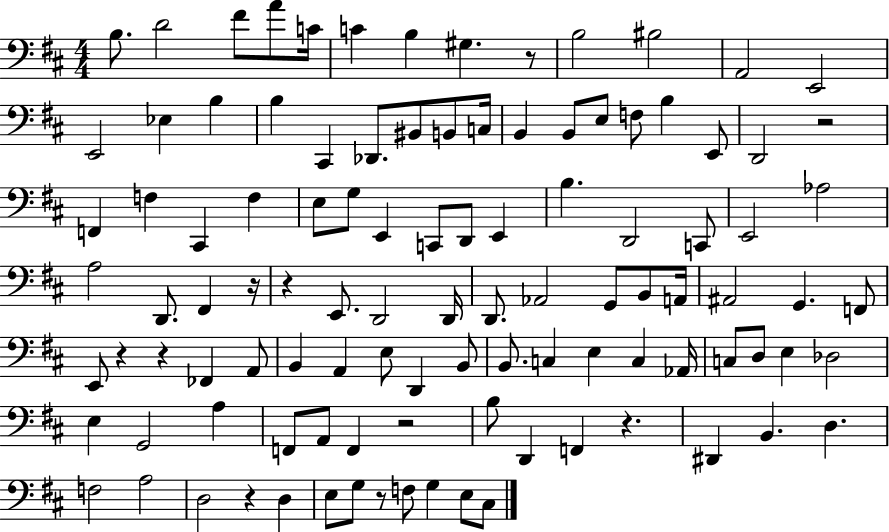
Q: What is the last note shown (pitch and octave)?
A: C#3